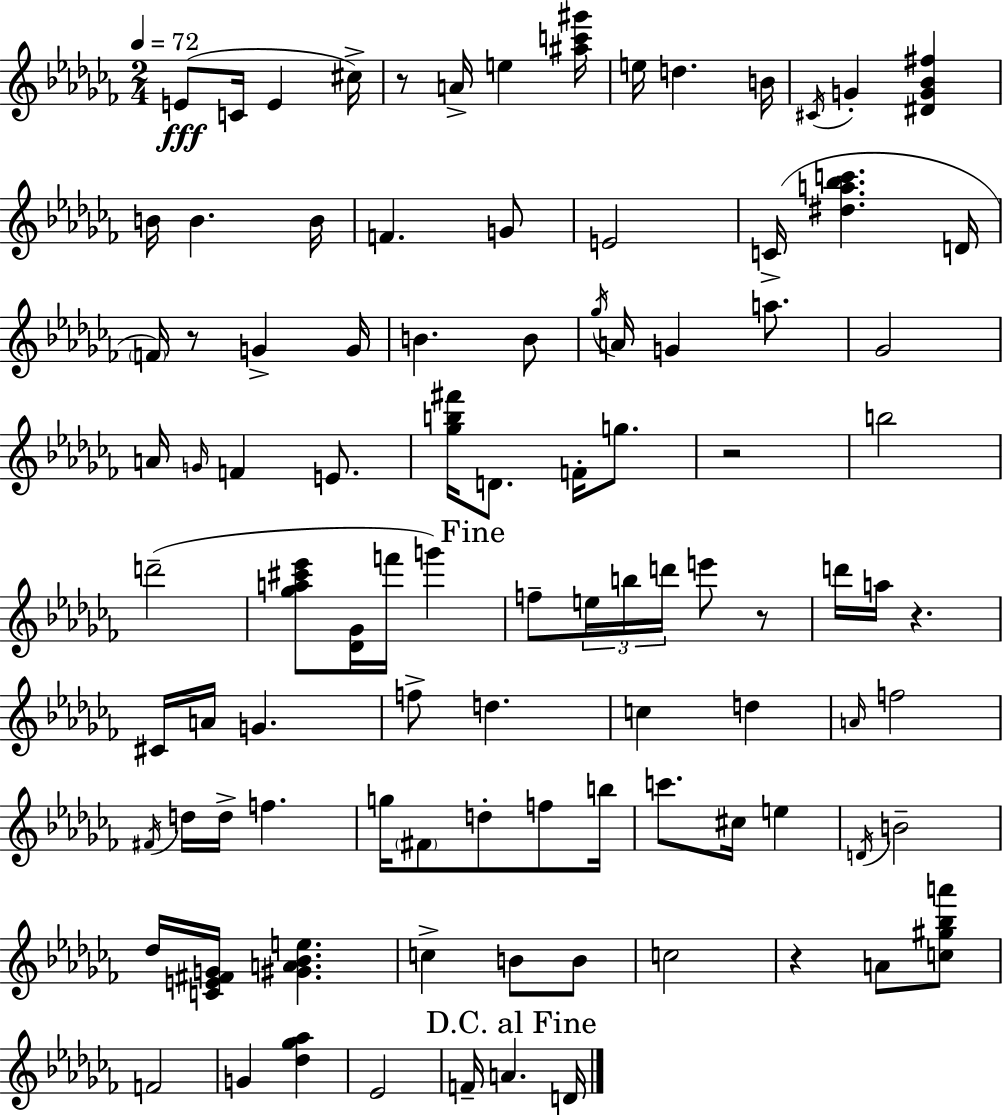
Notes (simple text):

E4/e C4/s E4/q C#5/s R/e A4/s E5/q [A#5,C6,G#6]/s E5/s D5/q. B4/s {C#4/s} G4/q [D#4,G4,Bb4,F#5]/q B4/s B4/q. B4/s F4/q. G4/e E4/h C4/s [D#5,A5,Bb5,C6]/q. D4/s F4/s R/e G4/q G4/s B4/q. B4/e {Gb5/s} A4/s G4/q A5/e. Gb4/h A4/s {G4/s} F4/q E4/e. [Gb5,B5,F#6]/s D4/e. F4/s G5/e. R/h B5/h D6/h [Gb5,A5,C#6,Eb6]/e [Db4,Gb4]/s F6/s G6/q F5/e 3(E5/s B5/s D6/s) E6/e R/e D6/s A5/s R/q. C#4/s A4/s G4/q. F5/e D5/q. C5/q D5/q {A4/s} F5/h {F#4/s} D5/s D5/s F5/q. G5/s F#4/e D5/e F5/e B5/s C6/e. C#5/s E5/q {D4/s} B4/h Db5/s [C4,E4,F#4,G4]/s [G#4,A4,Bb4,E5]/q. C5/q B4/e B4/e C5/h R/q A4/e [C5,G#5,Bb5,A6]/e F4/h G4/q [Db5,Gb5,Ab5]/q Eb4/h F4/s A4/q. D4/s